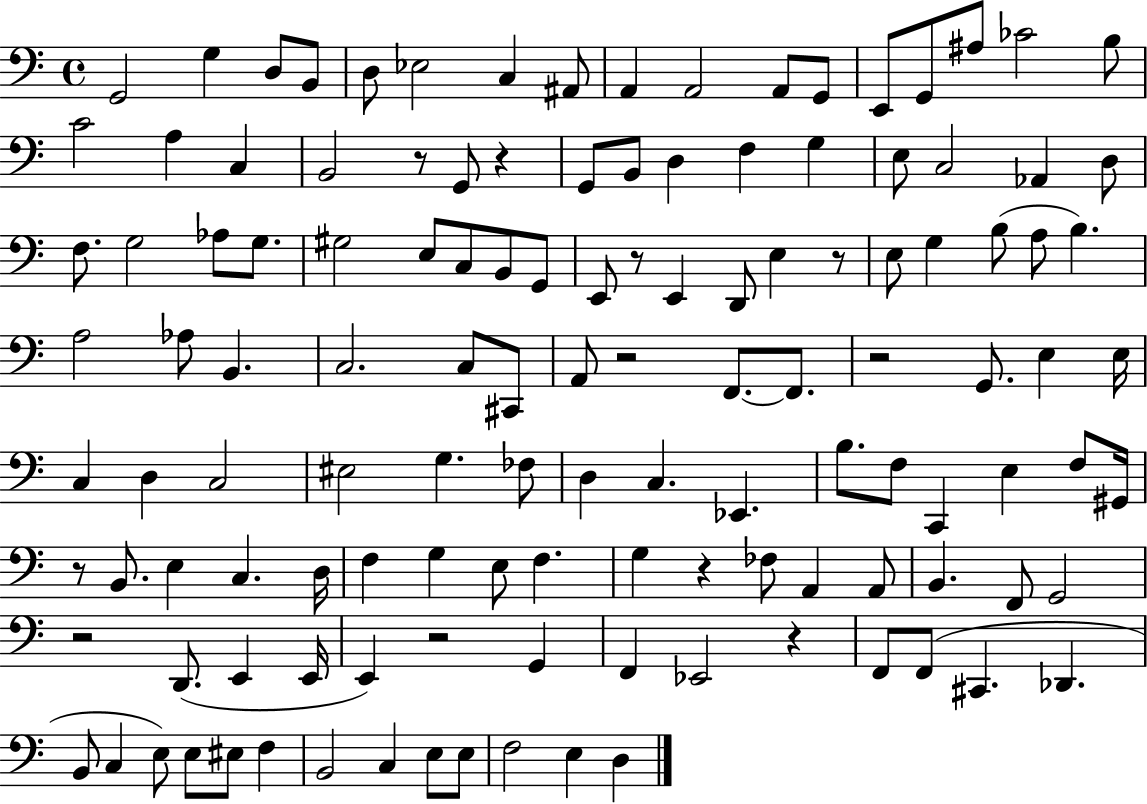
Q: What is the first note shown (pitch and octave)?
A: G2